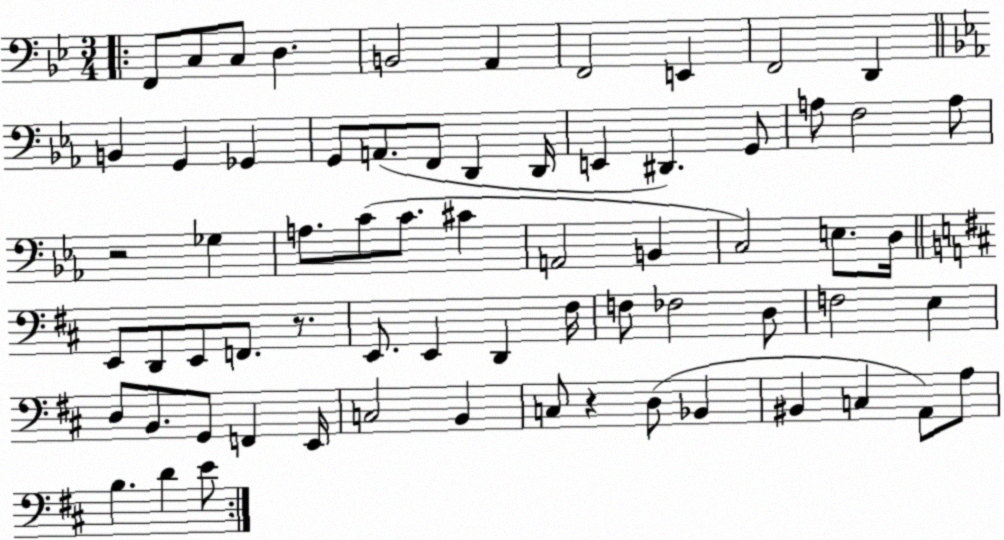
X:1
T:
M:3/4
L:1/8
K:Bb clef=bass
|: F,, C, C, D,3 | =B,,4 A,,2 | F,,4 =E,,2 | F,,4 D,,2 ||
K:Cm clef=bass
=B,,2 G,,2 _G,,2 | G,, (=A,,3/2 F,, D,,2 D,,/2 | =E,,2 ^D,,3) G,, | =A, F,4 =A, |
z4 _G,2 | =A,3/2 (C C3/2 ^C2 | =A,,4 =B,,2 | C,4) =E,3/2 D,/2 ||
K:Bm clef=bass
E,, D,, E,, =F,,3/2 z3/2 | E,,3/2 E,,2 D,,2 F,/2 | =F, _F,4 D, | =F,4 E,2 |
D, B,,3/2 G,, =F,,2 E,,/2 | =C,4 B,,2 | =C, z2 (D, _B,,2 | ^B,,2 =C,2 A,,) A, |
B,3 D2 E :|